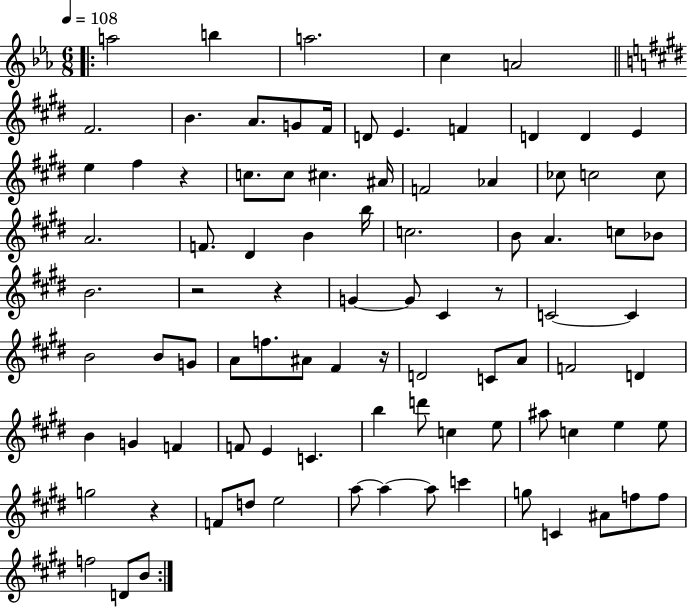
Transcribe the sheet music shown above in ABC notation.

X:1
T:
M:6/8
L:1/8
Q:1/4=108
K:Eb
|: =a4 =b2 | =a6 | c2 =A4 ||
K:E
F6 | B3 A3/2 =G F/2 | =D E3 =F2 | =D2 =D2 E2 |
e2 f2 z2 | =c3/2 =c ^c3 ^A/2 | =F4 _A2 | _c =c4 =c |
A6 | =F3/2 D2 B2 b/2 | =c6 | B A3 =c _B |
B6 | z4 z2 | =G2- =G C2 z | =C4- =C2 |
B4 B =G | A =f3/2 ^A ^F2 z/2 | =D4 =C A | =F4 =D2 |
B2 =G2 =F2 | =F E2 =C3 | b2 =d' =c2 e | ^a =c2 e2 e |
=g4 z2 | =F =d e4 | a- a2- a =c'2 | =g =C2 ^A =f =f |
=f4 =D B :|